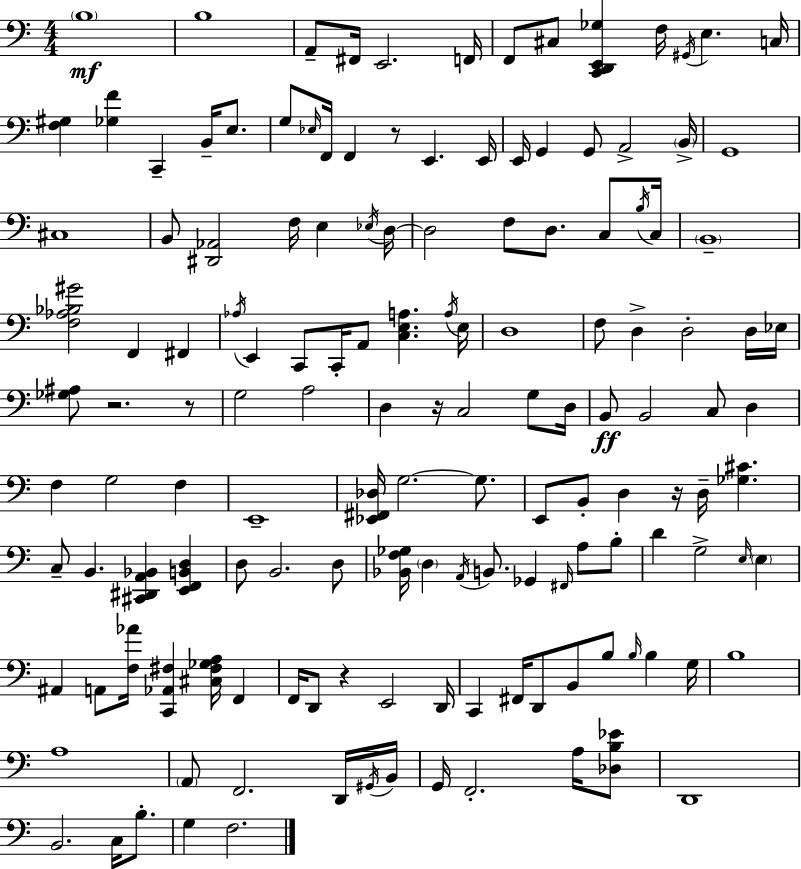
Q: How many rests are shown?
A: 6